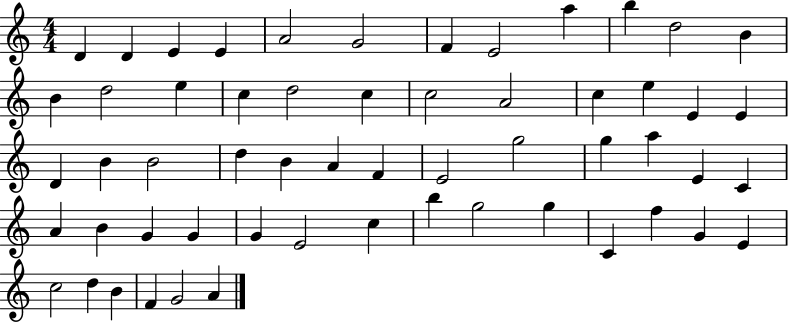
{
  \clef treble
  \numericTimeSignature
  \time 4/4
  \key c \major
  d'4 d'4 e'4 e'4 | a'2 g'2 | f'4 e'2 a''4 | b''4 d''2 b'4 | \break b'4 d''2 e''4 | c''4 d''2 c''4 | c''2 a'2 | c''4 e''4 e'4 e'4 | \break d'4 b'4 b'2 | d''4 b'4 a'4 f'4 | e'2 g''2 | g''4 a''4 e'4 c'4 | \break a'4 b'4 g'4 g'4 | g'4 e'2 c''4 | b''4 g''2 g''4 | c'4 f''4 g'4 e'4 | \break c''2 d''4 b'4 | f'4 g'2 a'4 | \bar "|."
}